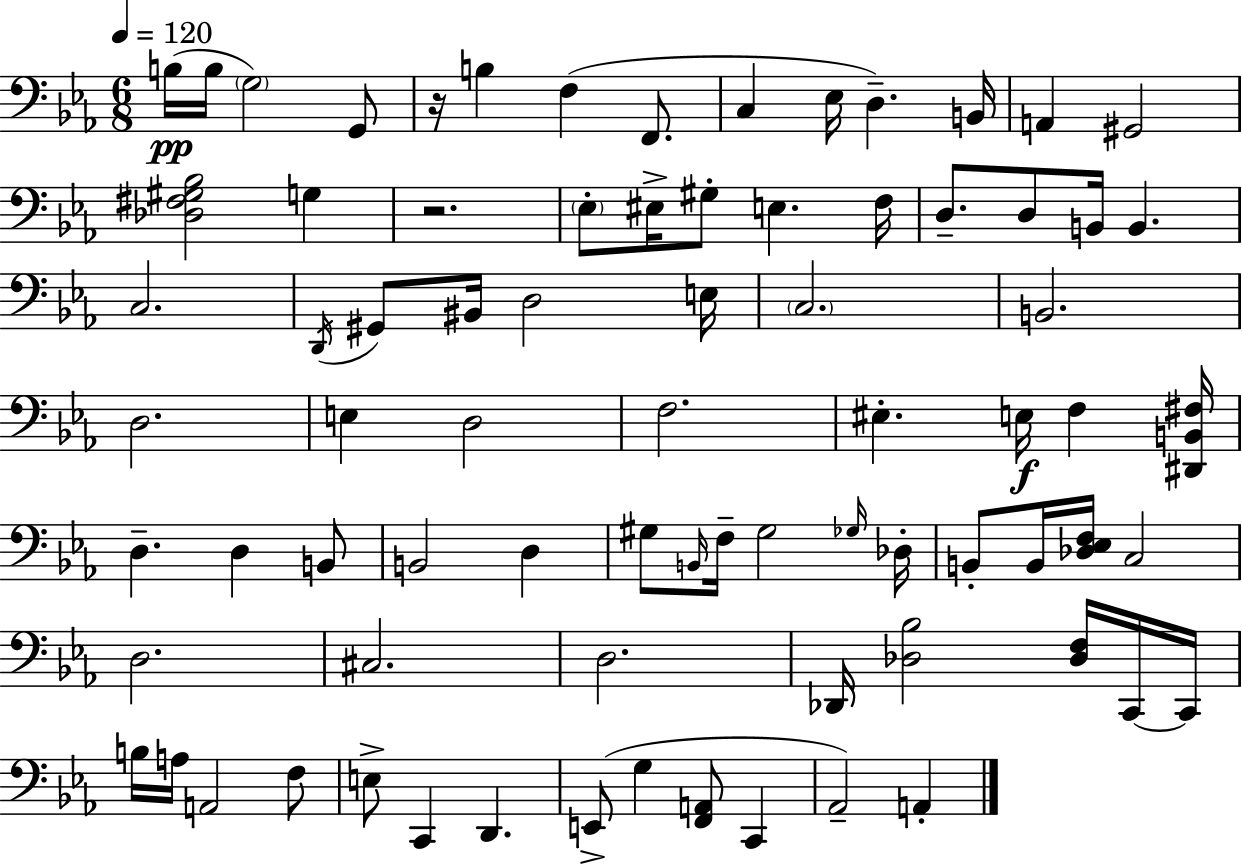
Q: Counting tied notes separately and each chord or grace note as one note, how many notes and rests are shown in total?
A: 78